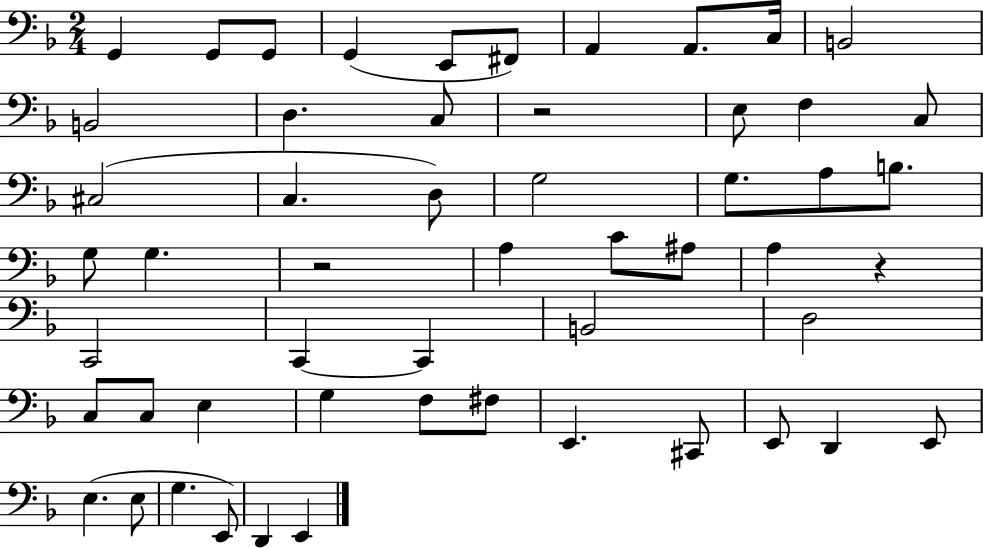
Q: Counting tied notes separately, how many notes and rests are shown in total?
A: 54